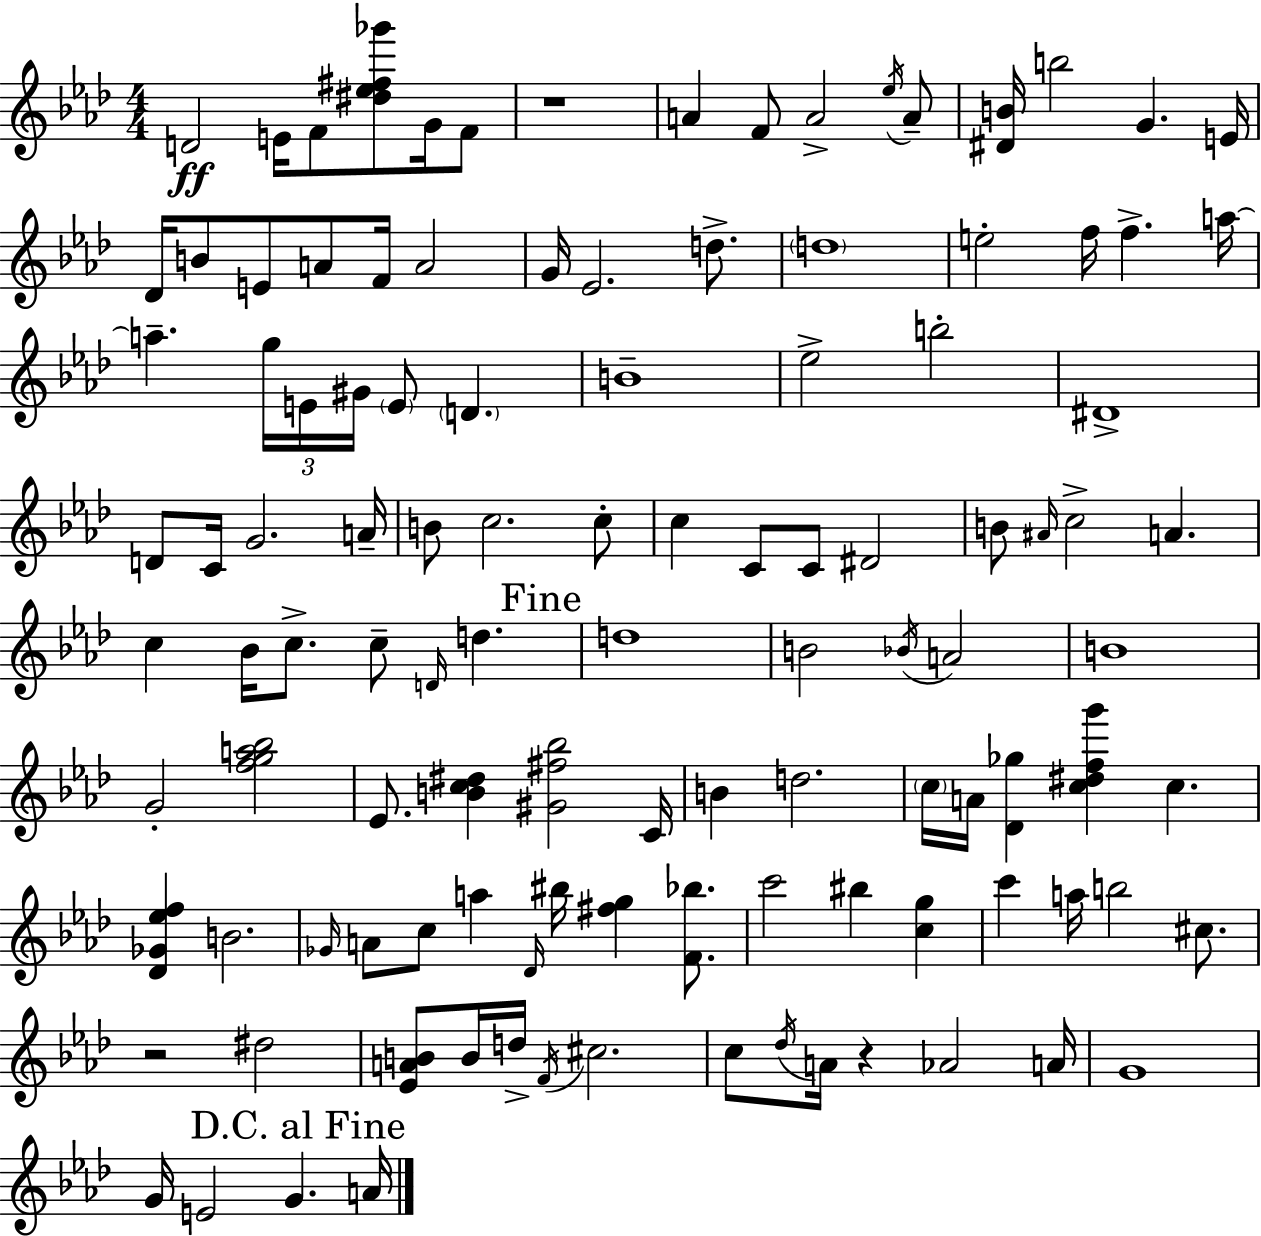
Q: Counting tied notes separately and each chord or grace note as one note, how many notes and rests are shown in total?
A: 114